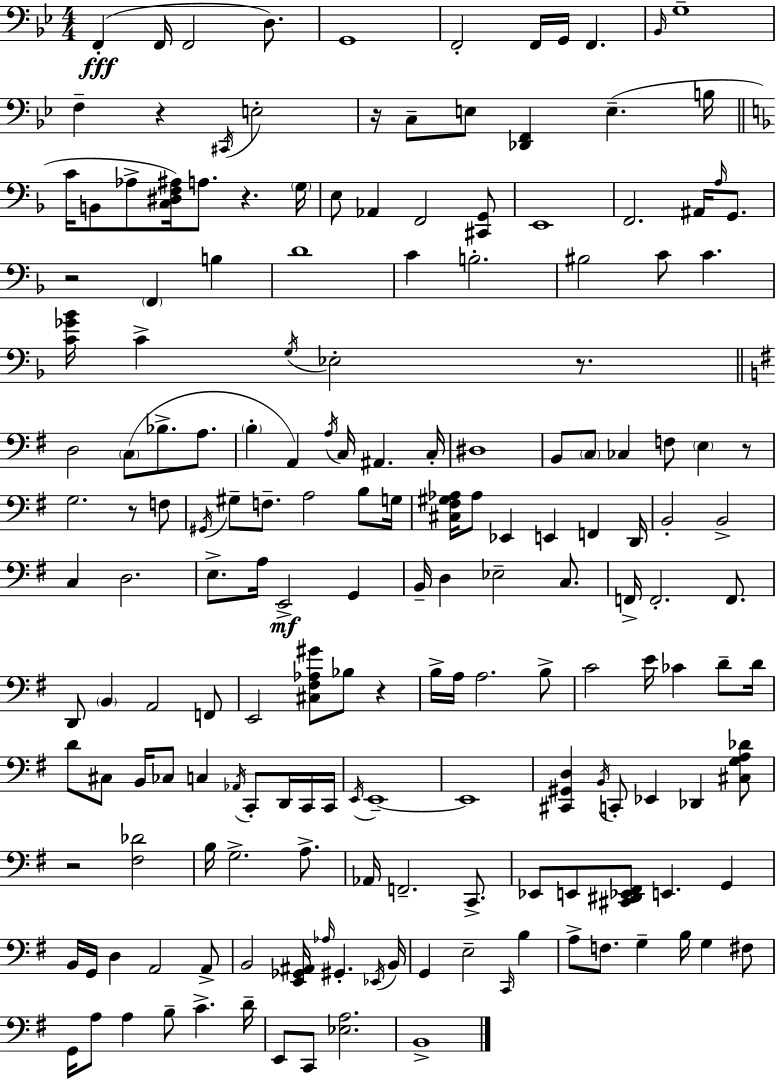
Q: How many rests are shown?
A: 9